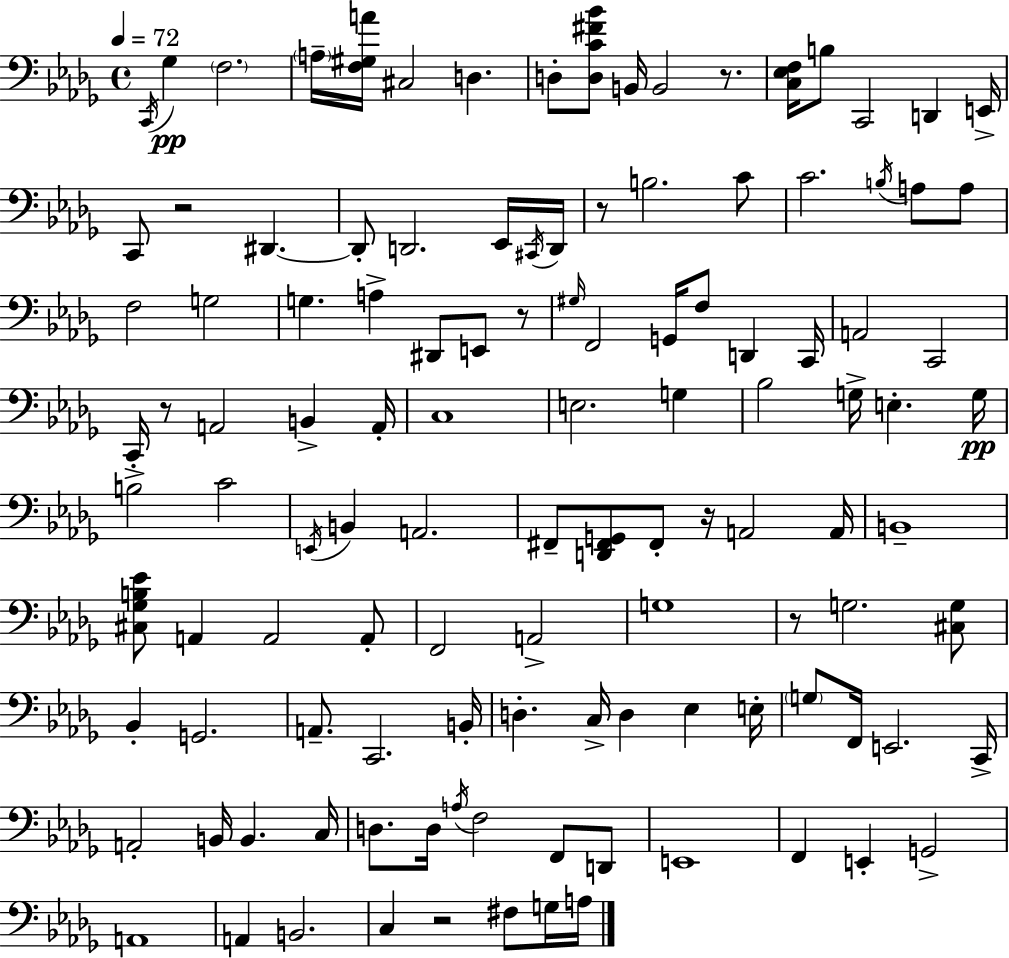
X:1
T:
M:C
L:1/8
Q:1/4=72
K:Bbm clef=bass
{/C,,/2} !pp!G,2 F,6 | !tenuto!=A,/2 [F,^G,=A]/2 ^C,4 =D,3 | .=D, [=D,C^FB] =B,,/2 =B,,4 z3/2 | [C,E,F,]/2 =B, C,,4 =D,,2 !accent!=E,,/2 |
C,, z4 ^D,,3- | .^D,, =D,,6 E,,/2 {/^C,,/2} =D,,/2 | z =B,6 C | C6 {/=B,/2} =A, =A, |
F,4 =G,4 | =G,3 !accent!=A,2 ^D,, =E,, z | {^G,/2} F,,4 =G,,/2 F, =D,,2 C,,/2 | =A,,4 C,,4 |
.C,,/2 z =A,,4 !accent!=B,,2 .=A,,/2 | C,8 | =E,6 =G,2 | B,4 !accent!=G,/2 .=E,3 !pp!=G,/2 |
!accent!=B,4 C4 | {/=E,,/2} =B,,2 =A,,6 | !tenuto!^F,, [=D,,^F,,=G,,] .^F,, z/2 =A,,4 =A,,/2 | !tenuto!=B,,8 |
[^C,G,=B,E] =A,,2 =A,,4 .=A,, | F,,4 !accent!=A,,4 | =G,8 | z =G,6 [^C,=G,] |
.B,,2 =G,,6 | !tenuto!=A,,3/2 C,,6 .=B,,/2 | .=D,3 !accent!C,/2 =D,2 E,2 .=E,/2 | =G, F,,/2 =E,,6 !accent!C,,/2 |
.=A,,4 =B,,/2 =B,,3 C,/2 | =D,3/2 =D,/2 {/=A,/2} F,4 F,, =D,, | =E,,8 | F,,2 .=E,,2 !accent!=G,,4 |
=A,,8 | =A,,2 =B,,6 | C,2 z4 ^F, =G,/2 =A,/2 |]